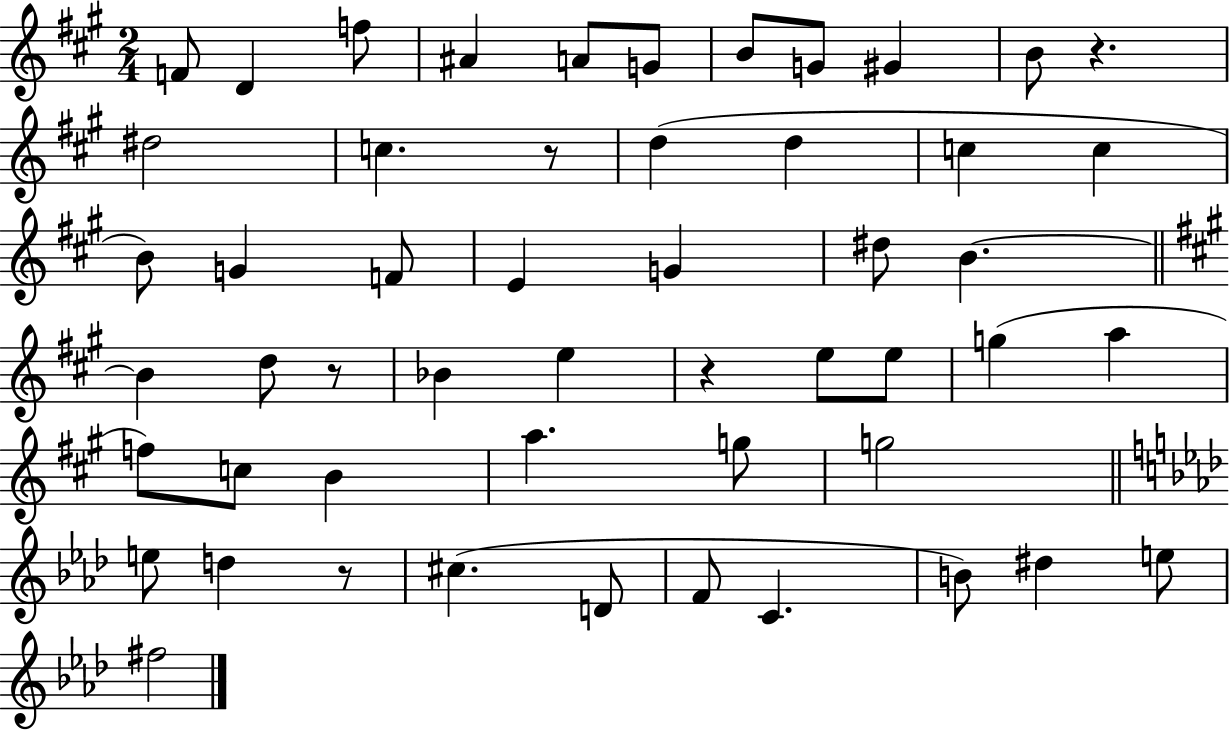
F4/e D4/q F5/e A#4/q A4/e G4/e B4/e G4/e G#4/q B4/e R/q. D#5/h C5/q. R/e D5/q D5/q C5/q C5/q B4/e G4/q F4/e E4/q G4/q D#5/e B4/q. B4/q D5/e R/e Bb4/q E5/q R/q E5/e E5/e G5/q A5/q F5/e C5/e B4/q A5/q. G5/e G5/h E5/e D5/q R/e C#5/q. D4/e F4/e C4/q. B4/e D#5/q E5/e F#5/h